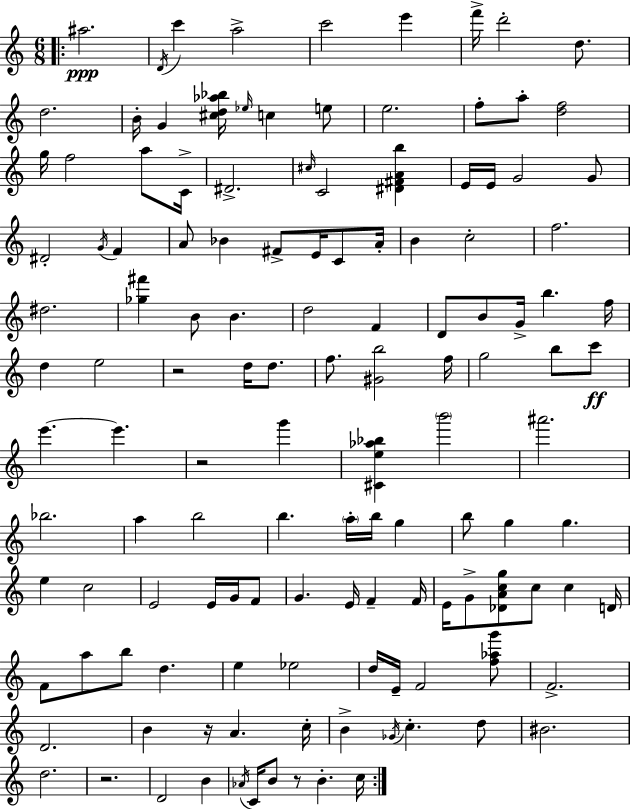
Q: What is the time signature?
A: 6/8